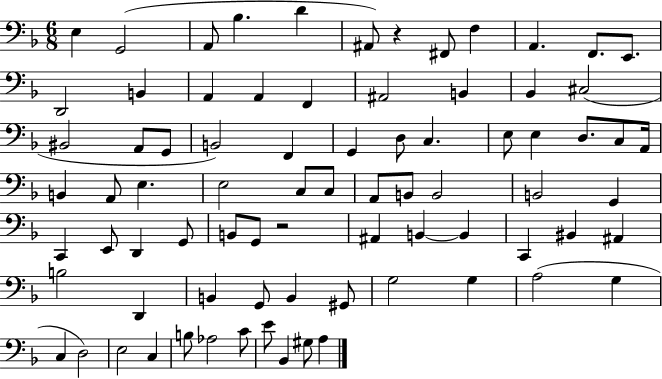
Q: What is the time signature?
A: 6/8